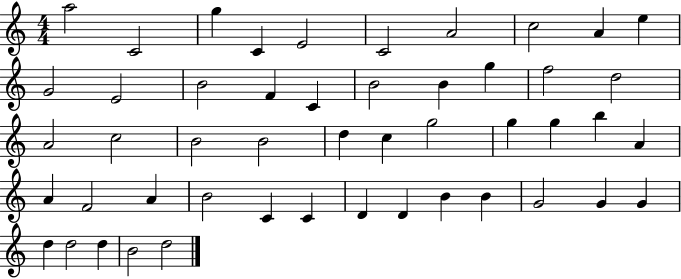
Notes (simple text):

A5/h C4/h G5/q C4/q E4/h C4/h A4/h C5/h A4/q E5/q G4/h E4/h B4/h F4/q C4/q B4/h B4/q G5/q F5/h D5/h A4/h C5/h B4/h B4/h D5/q C5/q G5/h G5/q G5/q B5/q A4/q A4/q F4/h A4/q B4/h C4/q C4/q D4/q D4/q B4/q B4/q G4/h G4/q G4/q D5/q D5/h D5/q B4/h D5/h